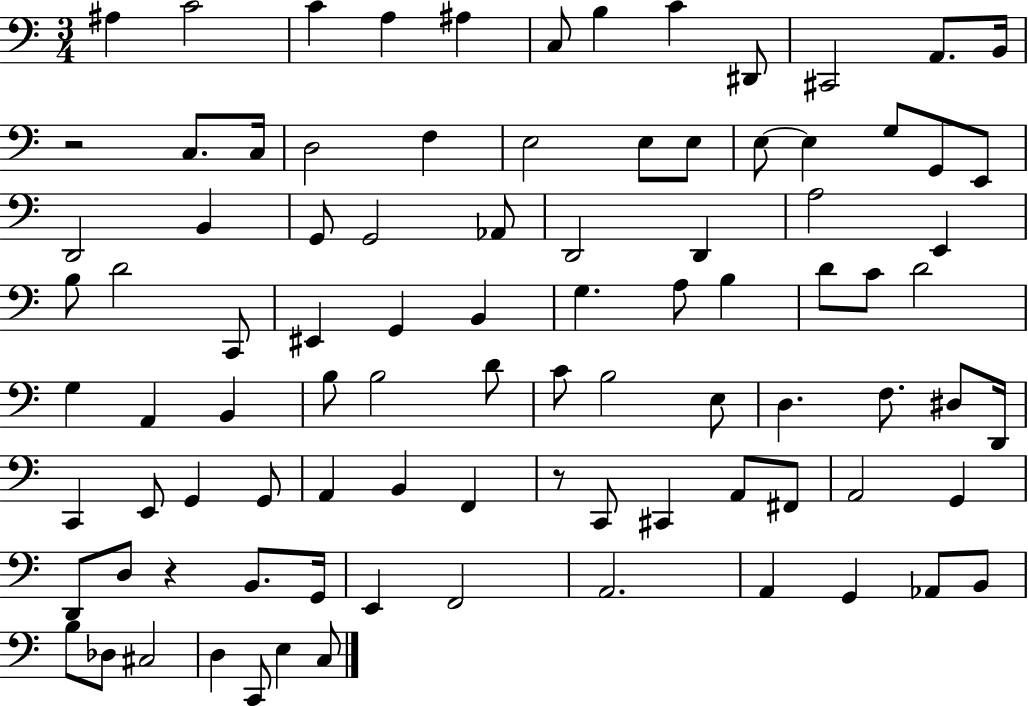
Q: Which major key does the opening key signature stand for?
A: C major